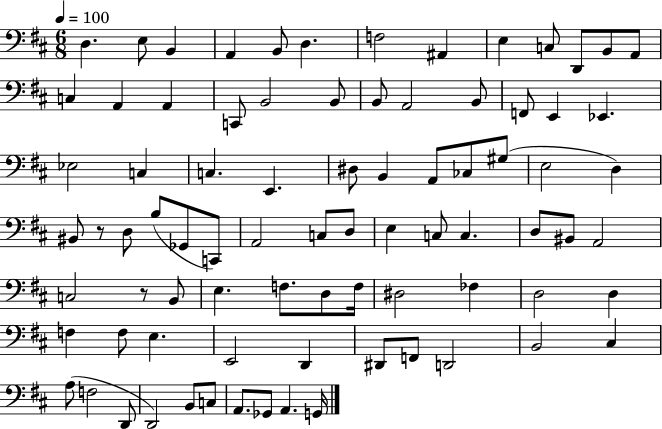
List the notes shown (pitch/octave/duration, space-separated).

D3/q. E3/e B2/q A2/q B2/e D3/q. F3/h A#2/q E3/q C3/e D2/e B2/e A2/e C3/q A2/q A2/q C2/e B2/h B2/e B2/e A2/h B2/e F2/e E2/q Eb2/q. Eb3/h C3/q C3/q. E2/q. D#3/e B2/q A2/e Cb3/e G#3/e E3/h D3/q B#2/e R/e D3/e B3/e Gb2/e C2/e A2/h C3/e D3/e E3/q C3/e C3/q. D3/e B#2/e A2/h C3/h R/e B2/e E3/q. F3/e. D3/e F3/s D#3/h Fb3/q D3/h D3/q F3/q F3/e E3/q. E2/h D2/q D#2/e F2/e D2/h B2/h C#3/q A3/e F3/h D2/e D2/h B2/e C3/e A2/e. Gb2/e A2/q. G2/s